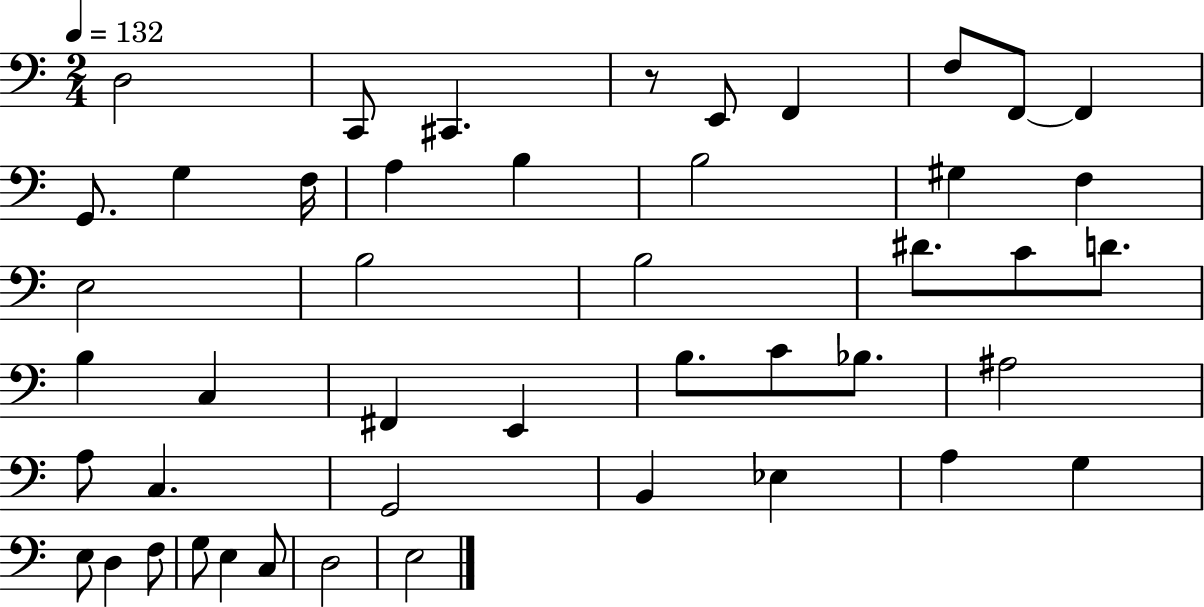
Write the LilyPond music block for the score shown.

{
  \clef bass
  \numericTimeSignature
  \time 2/4
  \key c \major
  \tempo 4 = 132
  d2 | c,8 cis,4. | r8 e,8 f,4 | f8 f,8~ f,4 | \break g,8. g4 f16 | a4 b4 | b2 | gis4 f4 | \break e2 | b2 | b2 | dis'8. c'8 d'8. | \break b4 c4 | fis,4 e,4 | b8. c'8 bes8. | ais2 | \break a8 c4. | g,2 | b,4 ees4 | a4 g4 | \break e8 d4 f8 | g8 e4 c8 | d2 | e2 | \break \bar "|."
}